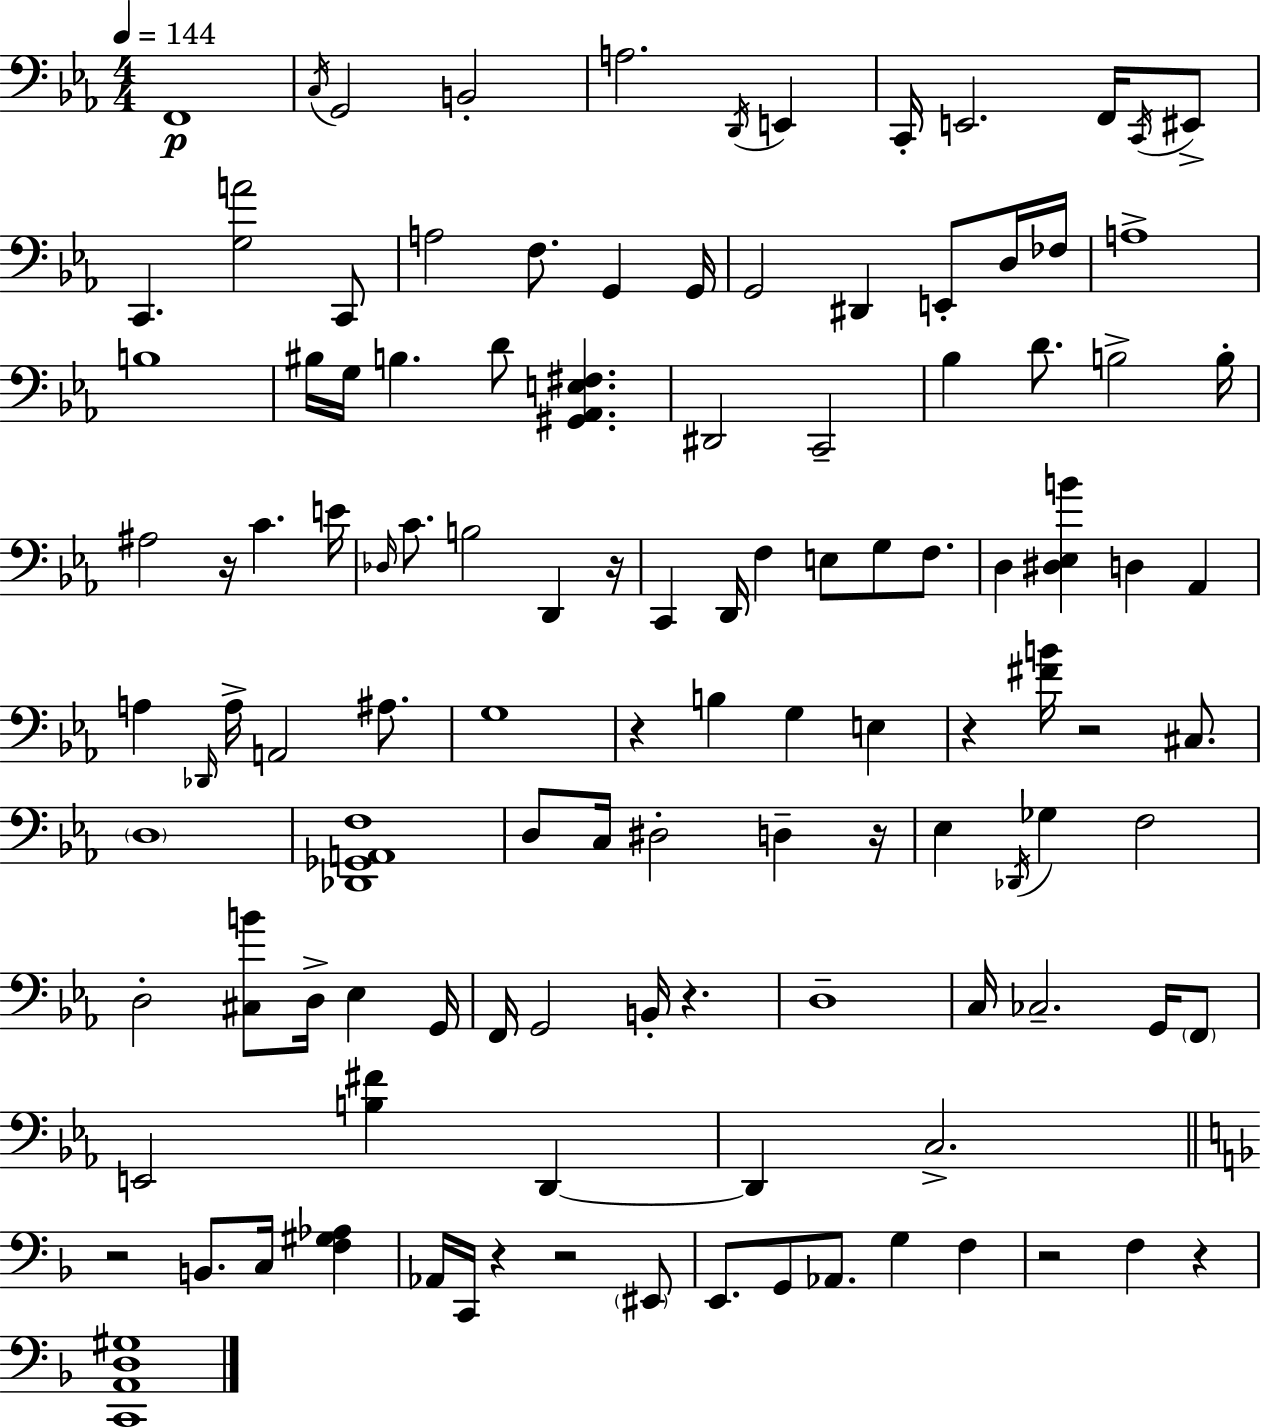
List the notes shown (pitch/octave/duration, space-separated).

F2/w {C3/s} G2/h B2/h A3/h. {D2/s} E2/q C2/s E2/h. F2/s {C2/s} E#2/e C2/q. [G3,A4]/h C2/e A3/h F3/e. G2/q G2/s G2/h D#2/q E2/e D3/s Fb3/s A3/w B3/w B#3/s G3/s B3/q. D4/e [G#2,Ab2,E3,F#3]/q. D#2/h C2/h Bb3/q D4/e. B3/h B3/s A#3/h R/s C4/q. E4/s {Db3/s} C4/e. B3/h D2/q R/s C2/q D2/s F3/q E3/e G3/e F3/e. D3/q [D#3,Eb3,B4]/q D3/q Ab2/q A3/q {Db2/s} A3/s A2/h A#3/e. G3/w R/q B3/q G3/q E3/q R/q [F#4,B4]/s R/h C#3/e. D3/w [Db2,Gb2,A2,F3]/w D3/e C3/s D#3/h D3/q R/s Eb3/q {Db2/s} Gb3/q F3/h D3/h [C#3,B4]/e D3/s Eb3/q G2/s F2/s G2/h B2/s R/q. D3/w C3/s Cb3/h. G2/s F2/e E2/h [B3,F#4]/q D2/q D2/q C3/h. R/h B2/e. C3/s [F3,G#3,Ab3]/q Ab2/s C2/s R/q R/h E#2/e E2/e. G2/e Ab2/e. G3/q F3/q R/h F3/q R/q [C2,A2,D3,G#3]/w